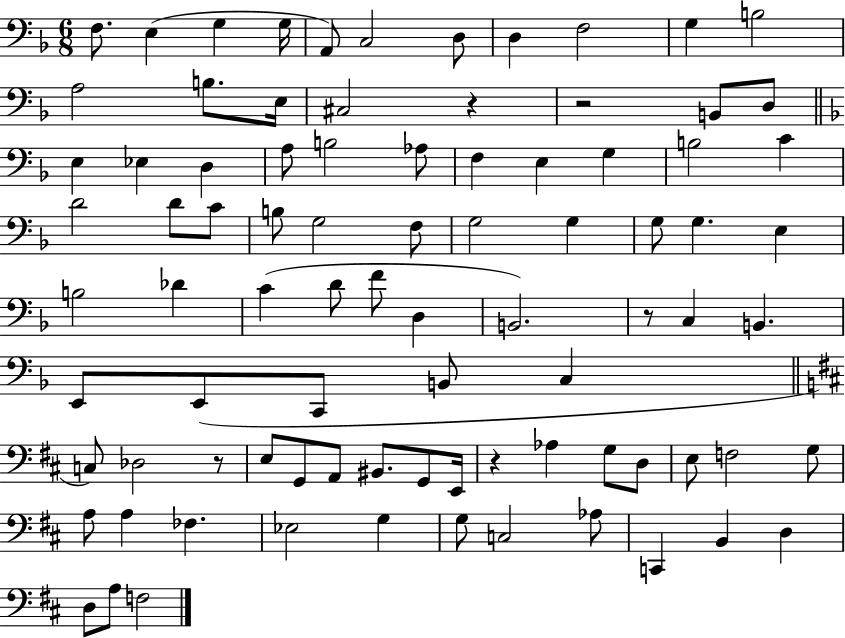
F3/e. E3/q G3/q G3/s A2/e C3/h D3/e D3/q F3/h G3/q B3/h A3/h B3/e. E3/s C#3/h R/q R/h B2/e D3/e E3/q Eb3/q D3/q A3/e B3/h Ab3/e F3/q E3/q G3/q B3/h C4/q D4/h D4/e C4/e B3/e G3/h F3/e G3/h G3/q G3/e G3/q. E3/q B3/h Db4/q C4/q D4/e F4/e D3/q B2/h. R/e C3/q B2/q. E2/e E2/e C2/e B2/e C3/q C3/e Db3/h R/e E3/e G2/e A2/e B#2/e. G2/e E2/s R/q Ab3/q G3/e D3/e E3/e F3/h G3/e A3/e A3/q Fb3/q. Eb3/h G3/q G3/e C3/h Ab3/e C2/q B2/q D3/q D3/e A3/e F3/h